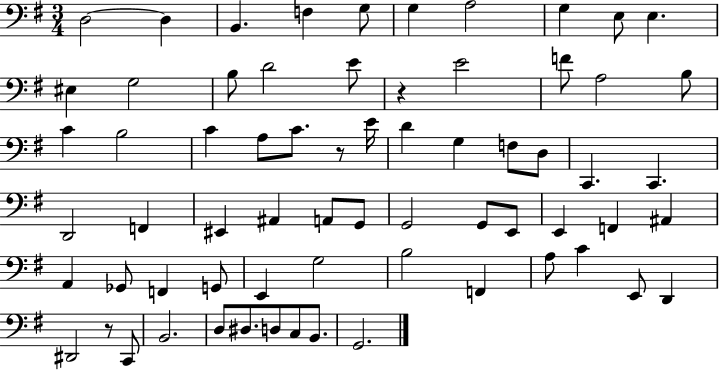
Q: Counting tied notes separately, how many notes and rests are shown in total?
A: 67